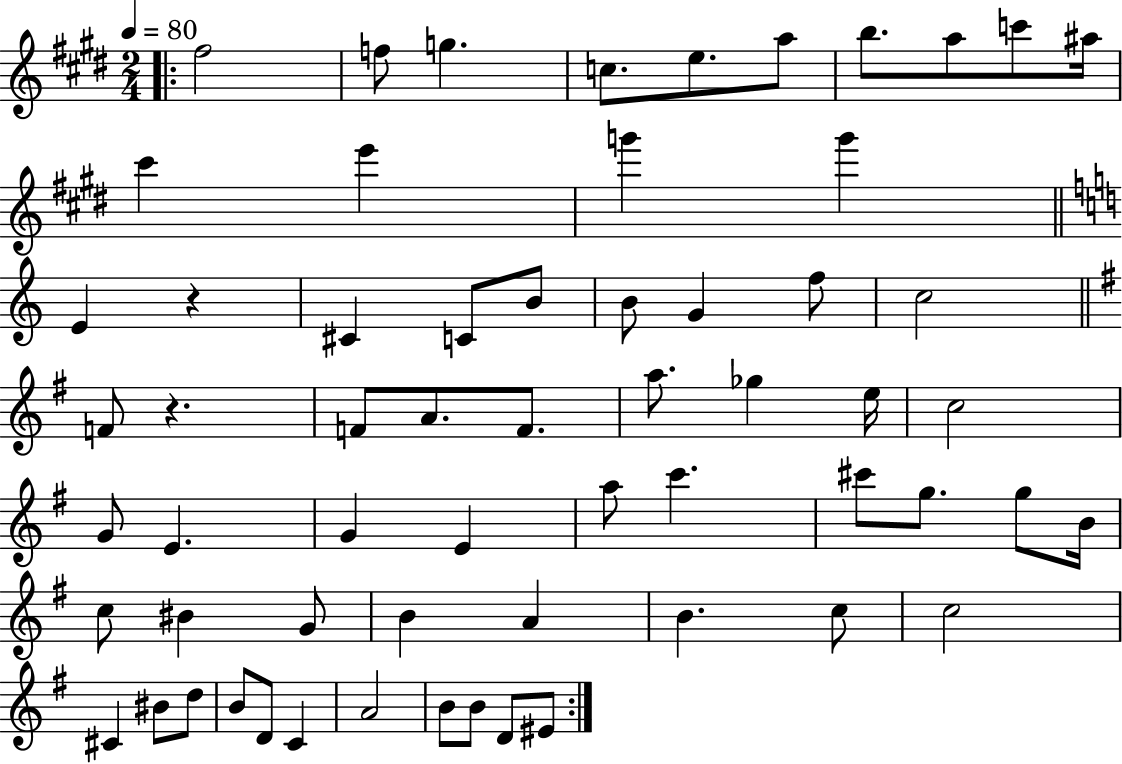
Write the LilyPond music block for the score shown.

{
  \clef treble
  \numericTimeSignature
  \time 2/4
  \key e \major
  \tempo 4 = 80
  \repeat volta 2 { \bar ".|:" fis''2 | f''8 g''4. | c''8. e''8. a''8 | b''8. a''8 c'''8 ais''16 | \break cis'''4 e'''4 | g'''4 g'''4 | \bar "||" \break \key c \major e'4 r4 | cis'4 c'8 b'8 | b'8 g'4 f''8 | c''2 | \break \bar "||" \break \key e \minor f'8 r4. | f'8 a'8. f'8. | a''8. ges''4 e''16 | c''2 | \break g'8 e'4. | g'4 e'4 | a''8 c'''4. | cis'''8 g''8. g''8 b'16 | \break c''8 bis'4 g'8 | b'4 a'4 | b'4. c''8 | c''2 | \break cis'4 bis'8 d''8 | b'8 d'8 c'4 | a'2 | b'8 b'8 d'8 eis'8 | \break }
}